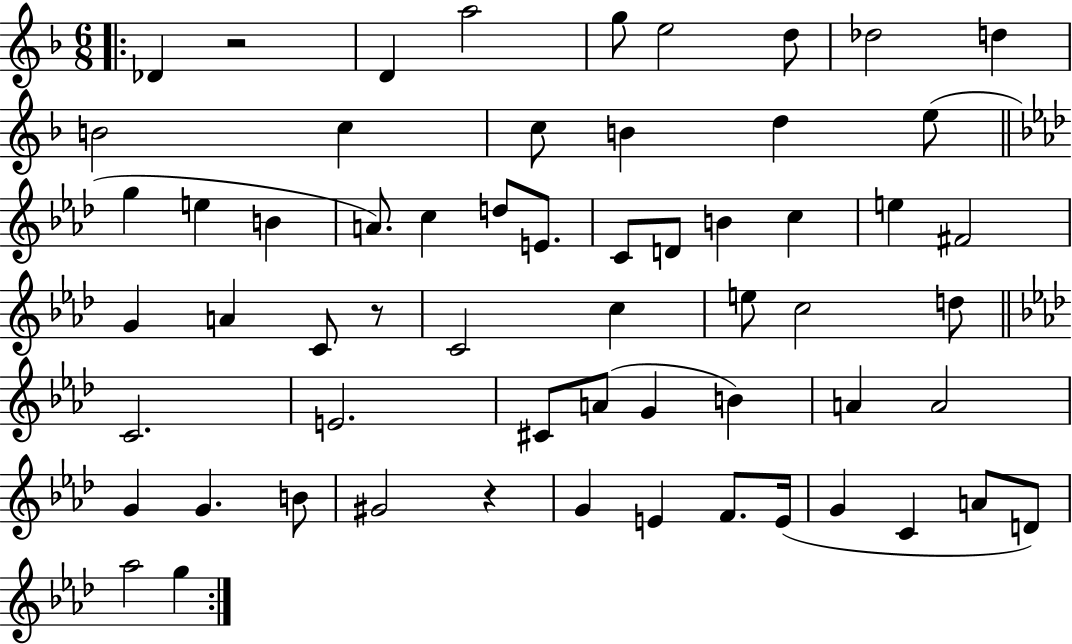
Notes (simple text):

Db4/q R/h D4/q A5/h G5/e E5/h D5/e Db5/h D5/q B4/h C5/q C5/e B4/q D5/q E5/e G5/q E5/q B4/q A4/e. C5/q D5/e E4/e. C4/e D4/e B4/q C5/q E5/q F#4/h G4/q A4/q C4/e R/e C4/h C5/q E5/e C5/h D5/e C4/h. E4/h. C#4/e A4/e G4/q B4/q A4/q A4/h G4/q G4/q. B4/e G#4/h R/q G4/q E4/q F4/e. E4/s G4/q C4/q A4/e D4/e Ab5/h G5/q